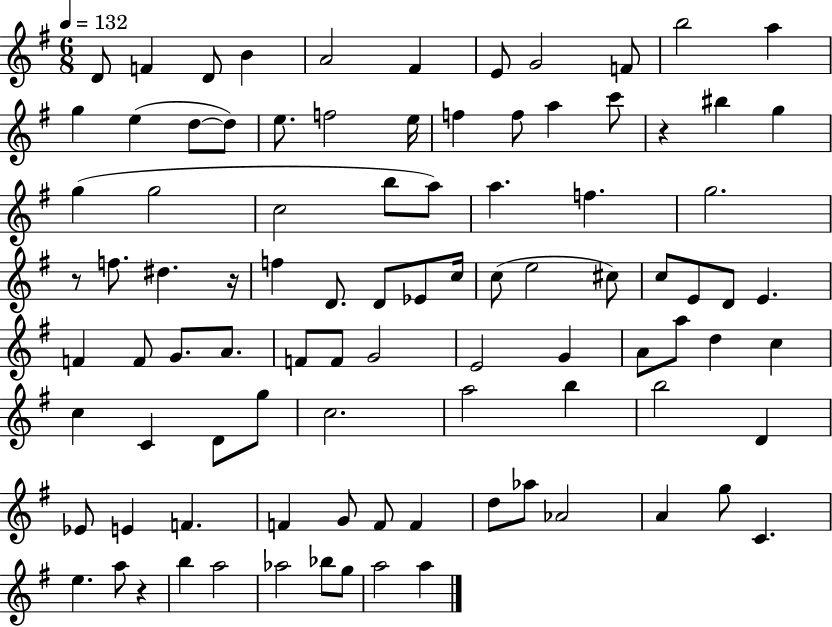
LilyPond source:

{
  \clef treble
  \numericTimeSignature
  \time 6/8
  \key g \major
  \tempo 4 = 132
  d'8 f'4 d'8 b'4 | a'2 fis'4 | e'8 g'2 f'8 | b''2 a''4 | \break g''4 e''4( d''8~ d''8) | e''8. f''2 e''16 | f''4 f''8 a''4 c'''8 | r4 bis''4 g''4 | \break g''4( g''2 | c''2 b''8 a''8) | a''4. f''4. | g''2. | \break r8 f''8. dis''4. r16 | f''4 d'8. d'8 ees'8 c''16 | c''8( e''2 cis''8) | c''8 e'8 d'8 e'4. | \break f'4 f'8 g'8. a'8. | f'8 f'8 g'2 | e'2 g'4 | a'8 a''8 d''4 c''4 | \break c''4 c'4 d'8 g''8 | c''2. | a''2 b''4 | b''2 d'4 | \break ees'8 e'4 f'4. | f'4 g'8 f'8 f'4 | d''8 aes''8 aes'2 | a'4 g''8 c'4. | \break e''4. a''8 r4 | b''4 a''2 | aes''2 bes''8 g''8 | a''2 a''4 | \break \bar "|."
}